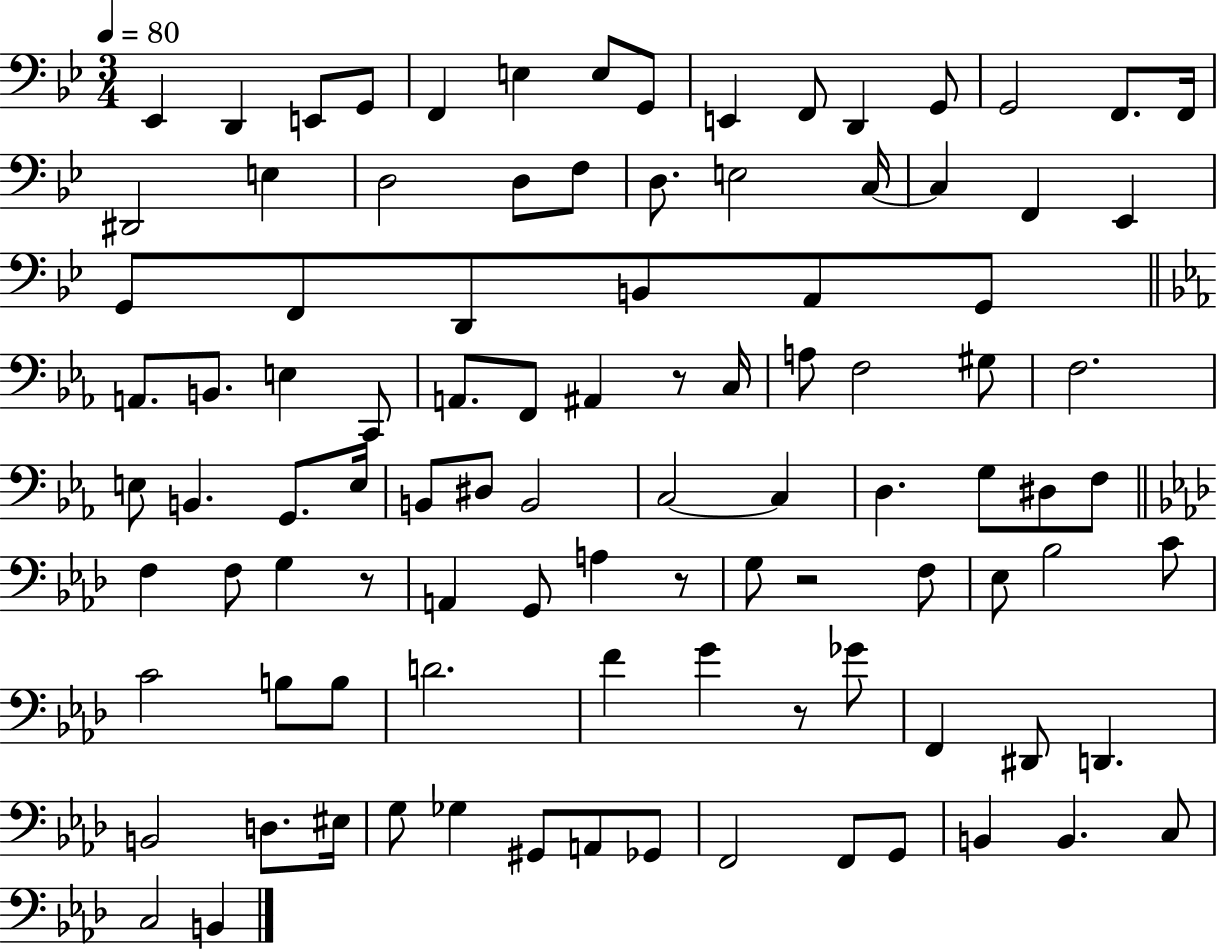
Eb2/q D2/q E2/e G2/e F2/q E3/q E3/e G2/e E2/q F2/e D2/q G2/e G2/h F2/e. F2/s D#2/h E3/q D3/h D3/e F3/e D3/e. E3/h C3/s C3/q F2/q Eb2/q G2/e F2/e D2/e B2/e A2/e G2/e A2/e. B2/e. E3/q C2/e A2/e. F2/e A#2/q R/e C3/s A3/e F3/h G#3/e F3/h. E3/e B2/q. G2/e. E3/s B2/e D#3/e B2/h C3/h C3/q D3/q. G3/e D#3/e F3/e F3/q F3/e G3/q R/e A2/q G2/e A3/q R/e G3/e R/h F3/e Eb3/e Bb3/h C4/e C4/h B3/e B3/e D4/h. F4/q G4/q R/e Gb4/e F2/q D#2/e D2/q. B2/h D3/e. E#3/s G3/e Gb3/q G#2/e A2/e Gb2/e F2/h F2/e G2/e B2/q B2/q. C3/e C3/h B2/q